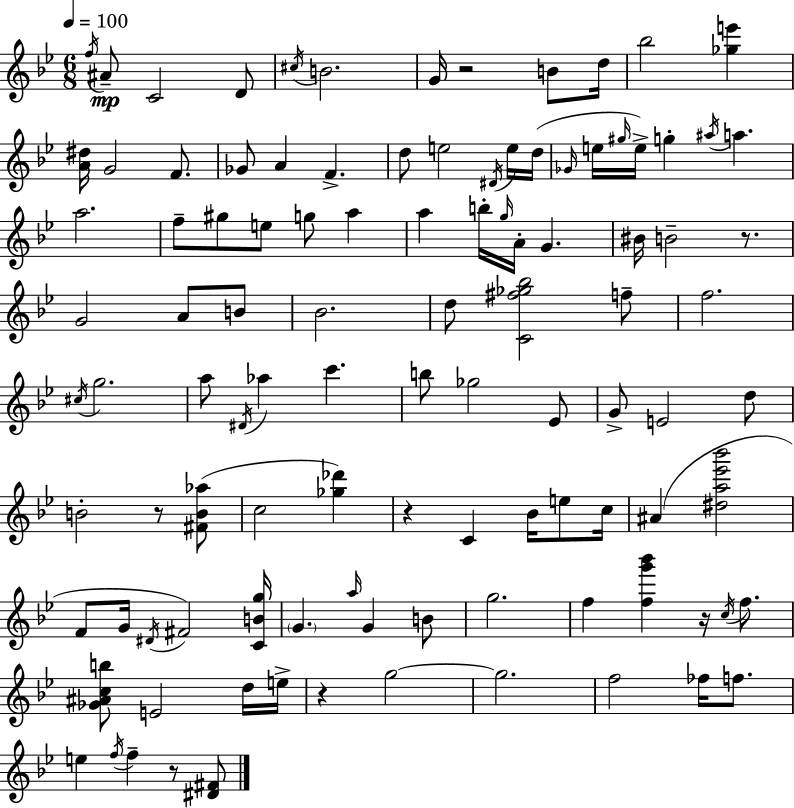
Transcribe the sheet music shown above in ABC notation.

X:1
T:
M:6/8
L:1/8
Q:1/4=100
K:Bb
{/f/2} !mp!!tenuto!^A C4 D | {/^c/2} =B6 | G/2 z4 =B d/2 | b4 [_g=e']2 |
[A^d]/2 G4 F3/2 | _G A2 !accent!F3 | d =e4 {/^D/2} =e/2 (=d/2 | {_G/2} =e/2 {^g/2} !accent!=e/2) .=g2 {/^a/2} =a3 |
a6 | !tenuto!f ^g =e =g a2 | a2 .=b/2 {g/2} .A/2 G3 | ^B/2 !tenuto!=B4 z3/2 |
G4 A =B | B6 | d [C^f_gb]4 !tenuto!=f | f6 |
{/^c/2} g6 | a {/^D/2} _a2 c'3 | =b _g4 E | !accent!G =E4 d |
.=B4 z ([^F=B_a] | c4 [_g_d']2) | z2 C2 B/2 =e c/2 | (^A2 [^d=ae'b']4 |
F G/2 {/^D/2} ^F4) [C=Bg]/2 | G3 {a/2} G2 =B | g6 | f2 [fg'b']2 z/2 {/c/2} f3/2 |
[_G^Ac=b] =E4 d/2 !accent!=e/2 | z2 g4- | g6 | f4 _f/2 =f3/2 |
=e2 {/f/2} !tenuto!f2 z [^D^F] |]